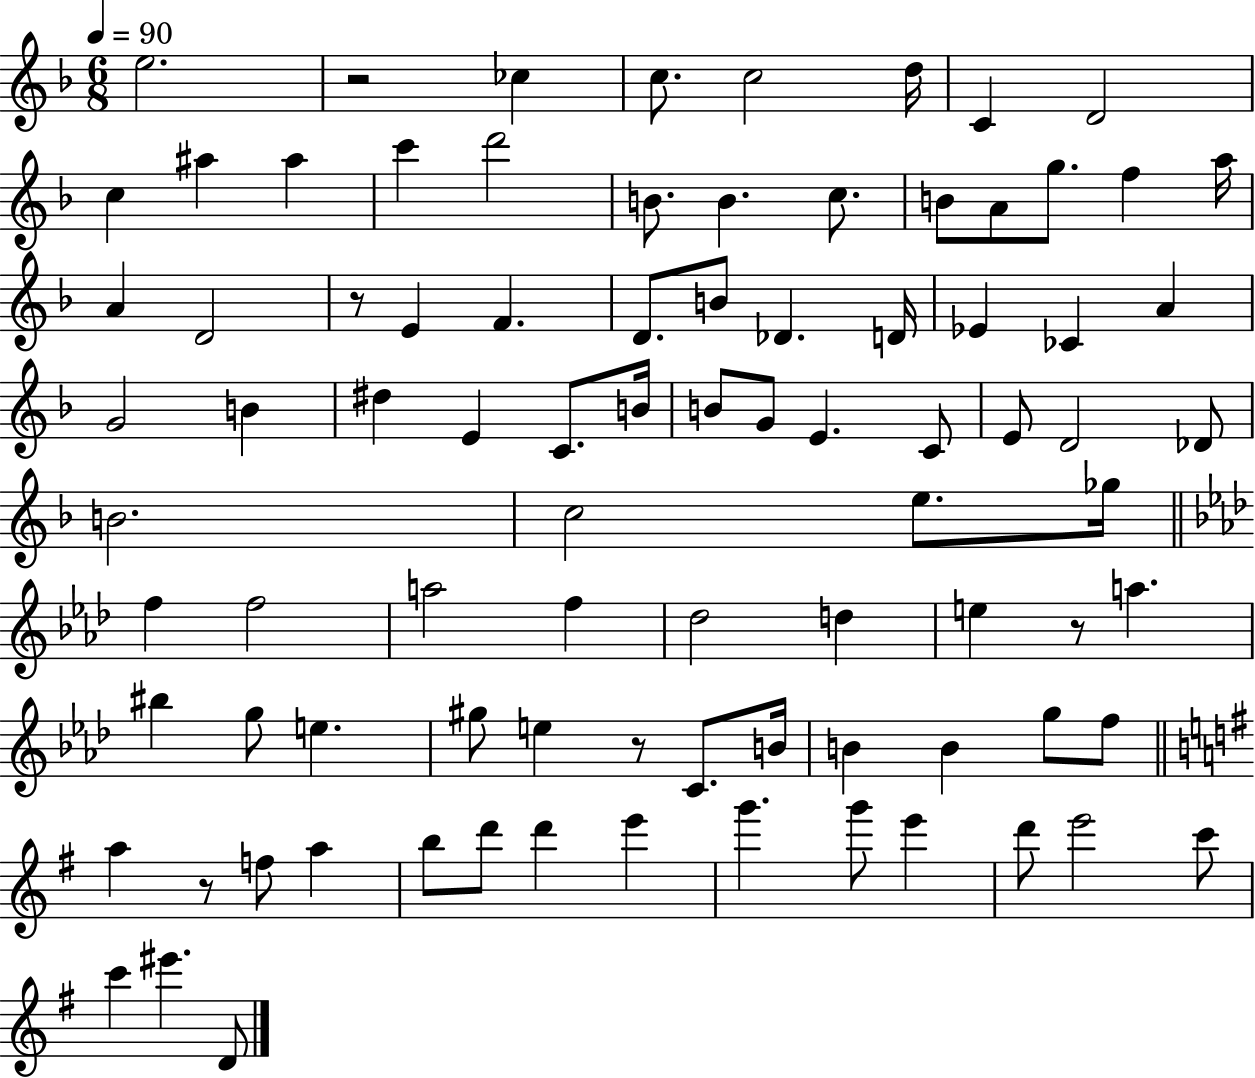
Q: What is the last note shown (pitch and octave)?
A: D4